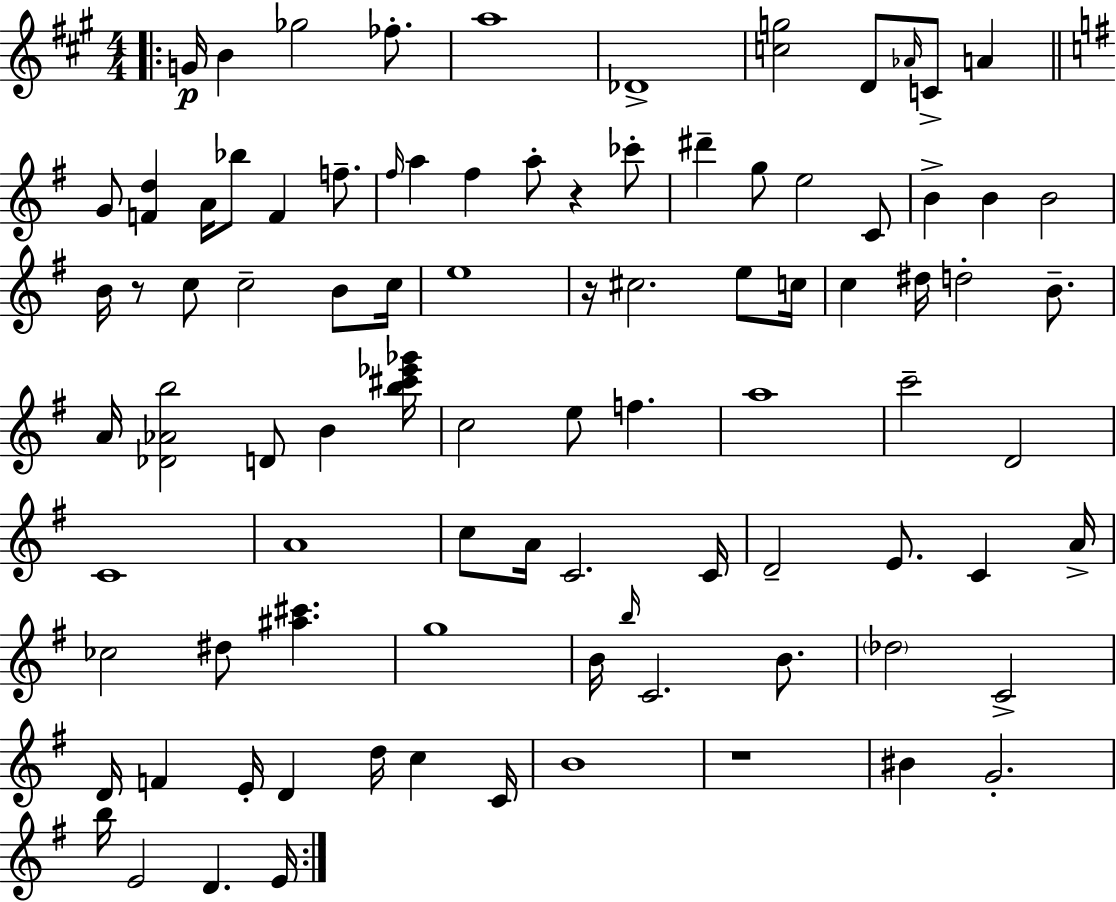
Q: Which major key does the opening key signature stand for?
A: A major